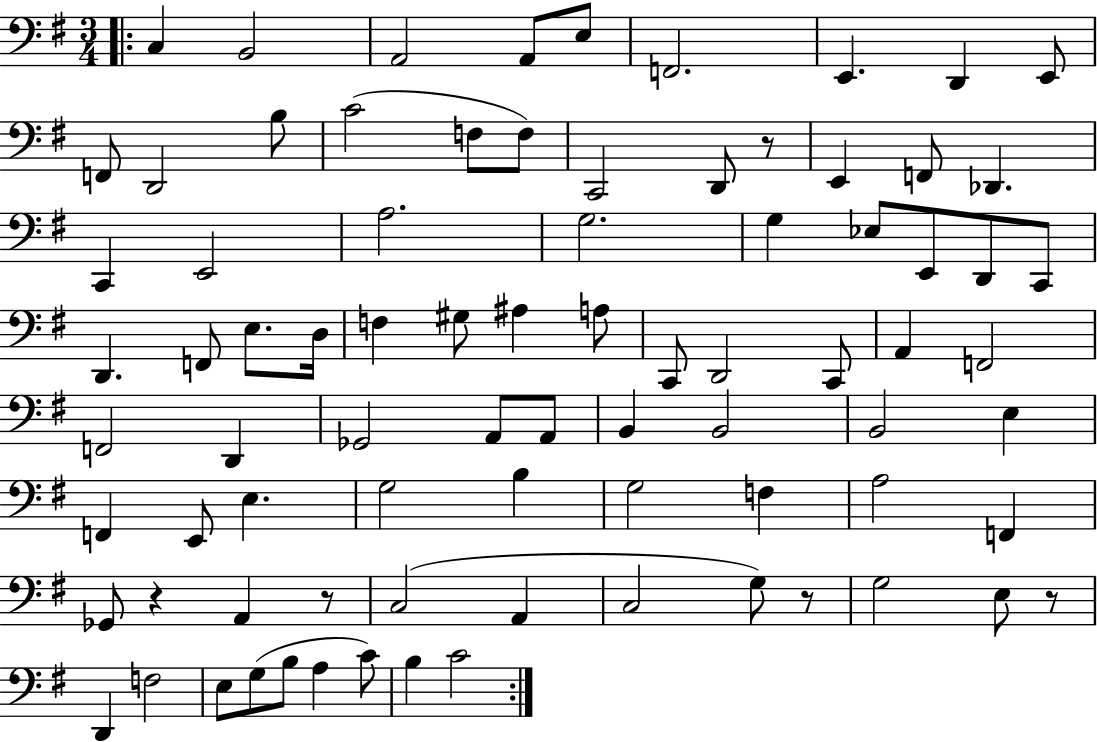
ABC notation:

X:1
T:
M:3/4
L:1/8
K:G clef=bass
|: C,2 B,,4 | A,,4 A,, E, | =F,,6 | E,,3 D,,2 E,, |
=F,, D,,4 B, | (C4 =F, =F,) | C,,4 D,, z | E,,2 =F,, _D,,3 |
C,,2 E,,4 | A,6 | G,6 | G,2 _E, =E,, D,, C,, |
D,,3 =F,, E,3/2 D,/2 | =F,2 ^G, ^A,2 =A, | C,, D,,4 C,, | A,,2 =F,,4 |
=F,,4 D,,2 | _G,,4 A,, A,, | B,,2 B,,4 | B,,4 E,2 |
=F,,2 E,, E,3 | G,4 B,2 | G,4 =F,2 | A,4 =F,,2 |
_G,, z2 A,,2 z | (C,4 A,,2 | C,4 G,) z | G,4 E, z |
D,,2 =F,4 | E, (G, B, A,2 C) | B,2 C4 :|